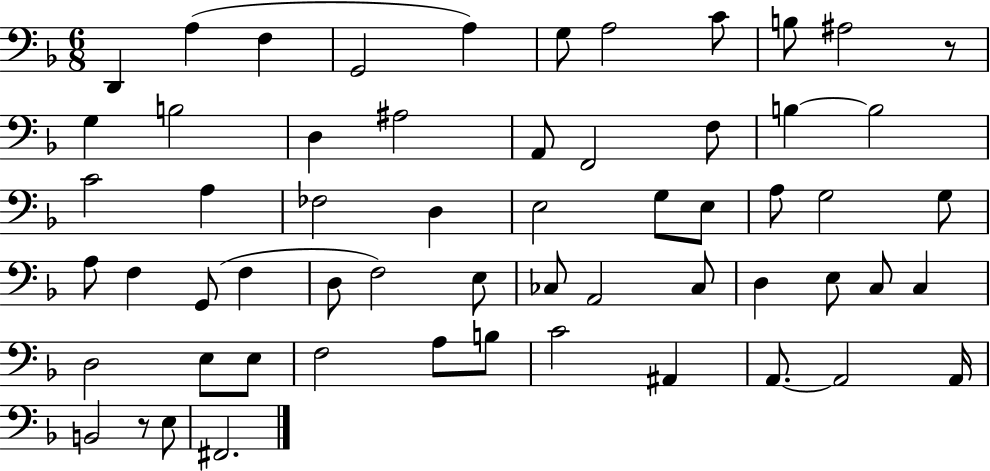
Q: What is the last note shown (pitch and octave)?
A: F#2